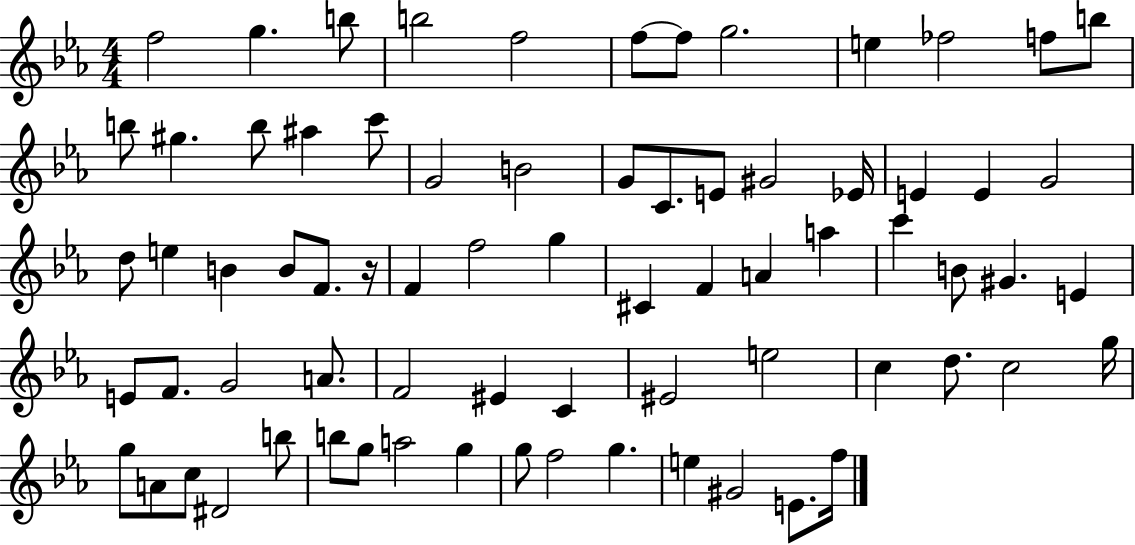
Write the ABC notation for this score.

X:1
T:
M:4/4
L:1/8
K:Eb
f4 g3 =b | =b4 f4 | f- f g6 | =e2 _f4 =f =b |
=b ^g3 =b ^a2 c' | G4 =B4 | G C3/2 =E ^G4 _E/2 | =E2 =E2 G4 |
d =e2 =B2 =B F3/2 z/2 | F2 f4 g2 | ^C2 F2 =A2 =a2 | c'2 =B ^G3 =E2 |
=E F3/2 G4 =A3/2 | F4 ^E2 C2 | ^E4 =e4 | c2 d3/2 c4 g/2 |
g =A c ^D4 =b | =b g =a4 g2 | g f4 g3 | =e2 ^G4 =E3/2 f/2 |]